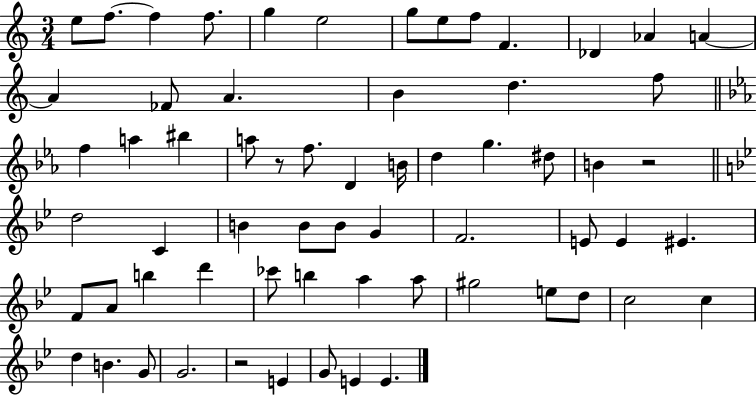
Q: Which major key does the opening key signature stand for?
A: C major